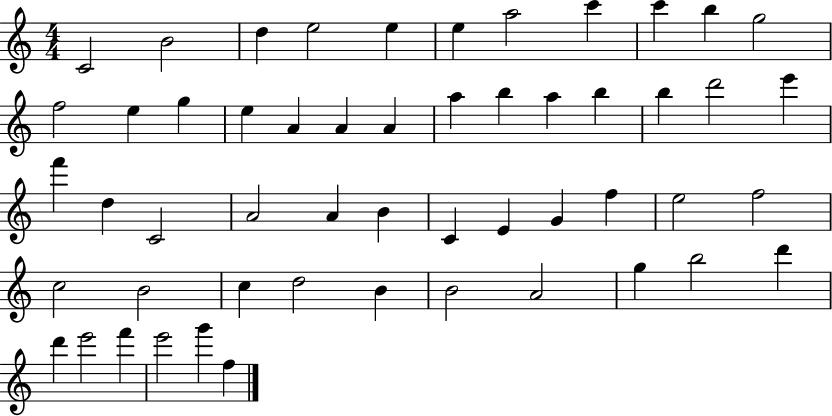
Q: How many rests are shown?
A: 0